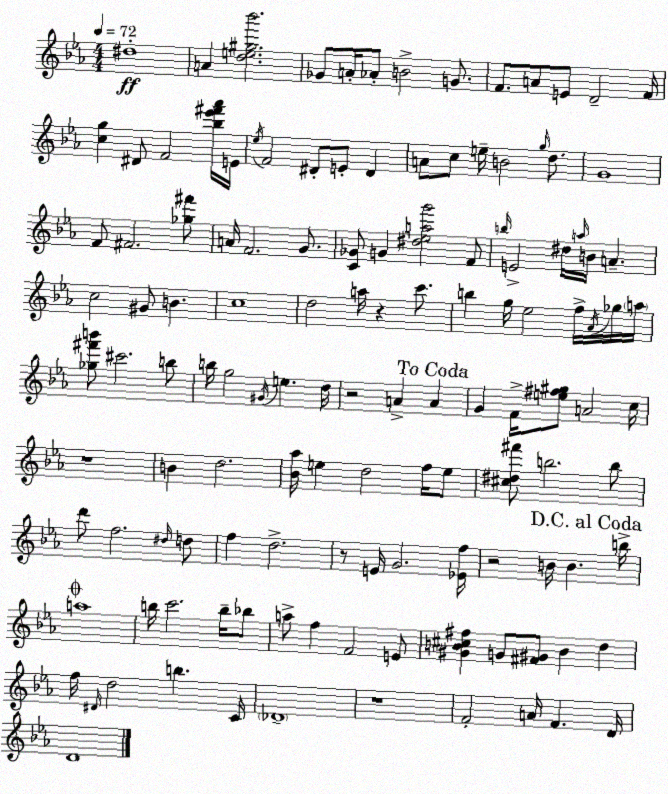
X:1
T:
M:4/4
L:1/8
Q:1/4=72
K:Eb
!ff!.^d8 | =A2 [d=e^gb']6 | _G .=A/2 ._A !accent!=B4 =G3/2 | F3/2 =A =E !tenuto!D4 F/2 |
[cg]2 ^D F4 [be'^f'a']/2 =E/2 | {/e/2} F4 .^D .=E ^D2 | =A c !tenuto!=e/2 =B4 {g/2} d3/2 | G8 |
F ^F6 [_g^f'] | =A/2 F6 G3/2 | [C_G] =G2 [^de=a=g']4 F | {=b/2} !accent!=E4 ^d/2 {=a/2} =B/2 !tenuto!=A3 |
c4 ^G =B3 | c8 | d4 =a/2 z2 c'3/2 | =b2 g/2 e4 !accent!f/2 {/A/2} _g/2 =a/2 |
[_g^f'=b'] ^c'6 =b | =b/2 g4 {/^G/2} =e3 d/2 | z4 !accent!=A2 =A2 "^To Coda"| G2 !accent!F/2 [=e^f^g] =A4 c/2 |
z8 | =B2 d6 | [Ba]/2 =e2 d4 f/2 =e | [^c^d^f'] =b6 =b |
d' f6 {^d/2} =d | f2 !accent!d6 | z =E/2 G6 [_Ef]/2 | z4 =B/2 =B3 !accent!=b/2 "^D.C. al Coda"|
!coda!=a8 | =b/2 c'6 !tenuto!=b/2 _b | !accent!=a f2 F4 =E | [^G=B^c^f]2 =G [^F^G] =B2 d2 |
f/2 {^D/2} =d4 =b3 C/2 | !tenuto!_D8 | z8 | .F4 =A/2 F3 D/2 |
D8 |]